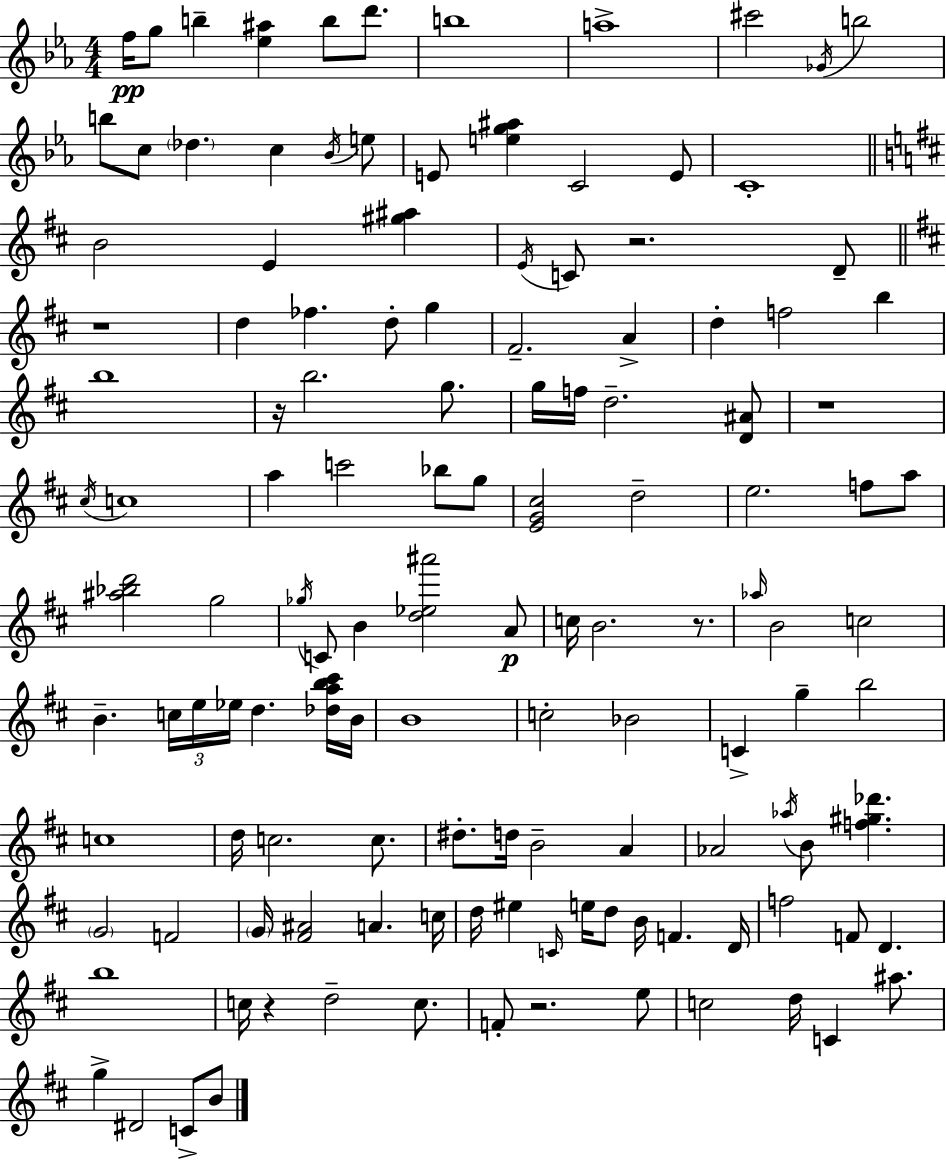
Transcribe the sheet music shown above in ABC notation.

X:1
T:
M:4/4
L:1/8
K:Eb
!pp!f/2 g !tenuto!=b2 [e^a]2 =b d'3/2 | =b8 | !accent!=a8 | ^c'4 {/_G/2} =b4 |
=b c _d3 c2 {/_B/2} =e | =E [=eg^a]2 C4 =E | .C8 ||
K:D
B4 E2 [^g^a]2 | {/E/2} =C z6 !tenuto!D ||
K:D
z8 | d2 _f3 .d g2 | !tenuto!F6 !accent!A2 | .d2 =f4 b2 |
b8 | z/2 b6 g3/2 | g/2 =f/2 !tenuto!d6 [D^A] | z8 |
{/c/2} =c8 | a2 =c'4 _b g | [EGc]4 !tenuto!d4 | e6 =f a |
[^a_bd']4 g4 | {/_g/2} =C B2 [d_e^a']4 !p!=A | =c/2 B6 z3/2 | {_a/2} B4 =c4 |
!tenuto!B3 (3=c/2 e/2 _e/2 d3 [_dab^c']/2 B/2 | B8 | .=c4 _B4 | !accent!=C2 !tenuto!g2 b4 |
=c8 | d/2 =c6 =c3/2 | .^d3/2 =d/2 !tenuto!B4 A2 | _A4 {/_a/2} B [=f^g_d']3 |
G4 =F4 | G/2 [F^A]4 =A3 =c/2 | d/2 ^e2 {=C/2} =e/2 d B/2 =F3 D/2 | =f4 =F D3 |
b8 | =c/2 z2 !tenuto!d4 =c3/2 | .=F z6 e | =c4 d/2 =C2 ^a3/2 |
!accent!g2 ^D4 !accent!=C B |]